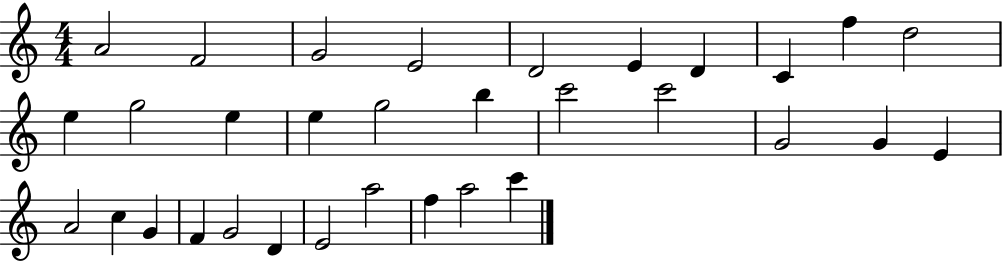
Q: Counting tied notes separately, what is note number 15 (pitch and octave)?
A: G5